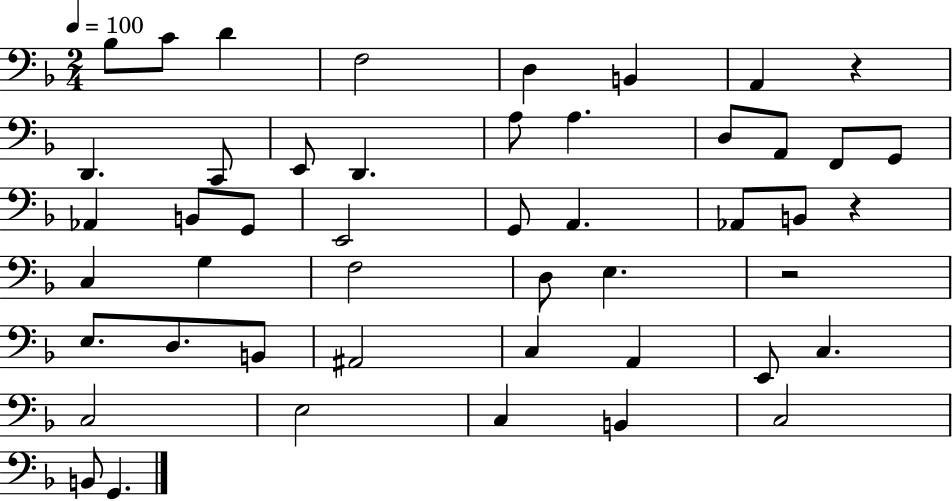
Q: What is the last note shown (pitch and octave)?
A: G2